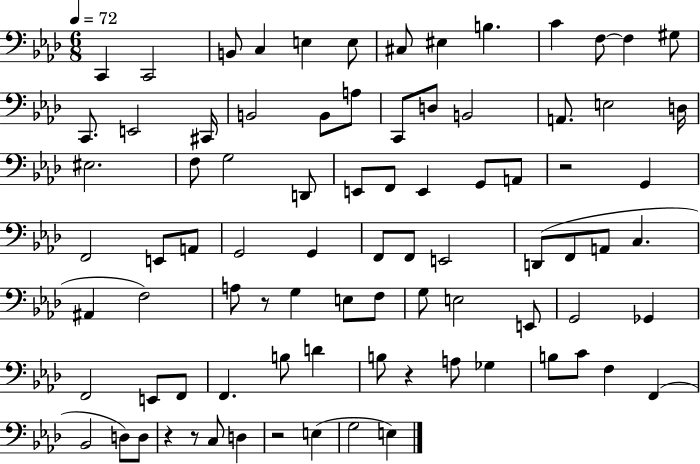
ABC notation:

X:1
T:
M:6/8
L:1/8
Q:1/4=72
K:Ab clef=bass
C,,2 C,,4 | =B,, C,2 =E,2 =E, | ^C, ^E,2 =B,3 | C2 F,- F,2 ^G, |
C,,3/2 =E,,4 ^C,,/2 | =B,,4 =B,, =A, | C,, =D, =B,,4 | =A,,3/2 =E,4 =D,/2 |
^E,6 | F, G,4 =D,, | =E,, F,, =E,,2 G,, =A,, | z4 G,,2 |
F,,4 =E,, =A,, | G,,4 G,,2 | F,, F,, =E,,4 | (=D,, F,, =A,, C,3 |
^A,,2 F,4) | =A, z G,2 =E, F, | G, =E,4 =E,, | G,,4 _G,,2 |
F,,4 =E,, F,, | F,,3 =B, =D2 | =B, z2 =A, _G,2 | =B, C F,2 (F,,2 |
B,,4 =D,) =D, | z2 z C, =D,2 | z4 (=E,2 | G,4 =E,2) |]